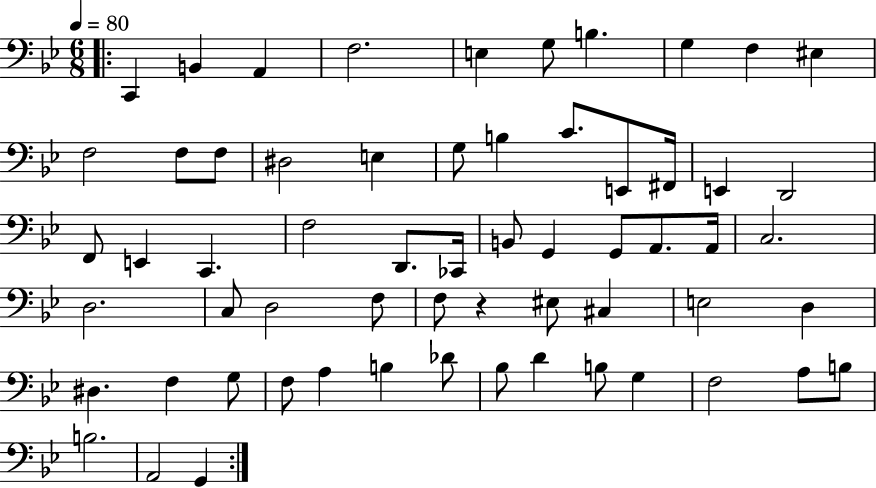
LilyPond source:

{
  \clef bass
  \numericTimeSignature
  \time 6/8
  \key bes \major
  \tempo 4 = 80
  \repeat volta 2 { \bar ".|:" c,4 b,4 a,4 | f2. | e4 g8 b4. | g4 f4 eis4 | \break f2 f8 f8 | dis2 e4 | g8 b4 c'8. e,8 fis,16 | e,4 d,2 | \break f,8 e,4 c,4. | f2 d,8. ces,16 | b,8 g,4 g,8 a,8. a,16 | c2. | \break d2. | c8 d2 f8 | f8 r4 eis8 cis4 | e2 d4 | \break dis4. f4 g8 | f8 a4 b4 des'8 | bes8 d'4 b8 g4 | f2 a8 b8 | \break b2. | a,2 g,4 | }
}